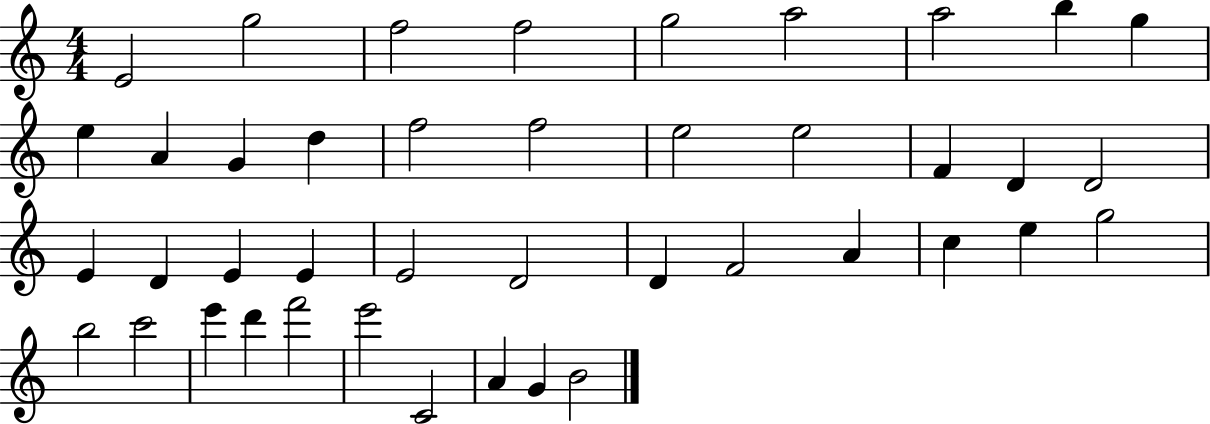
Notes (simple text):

E4/h G5/h F5/h F5/h G5/h A5/h A5/h B5/q G5/q E5/q A4/q G4/q D5/q F5/h F5/h E5/h E5/h F4/q D4/q D4/h E4/q D4/q E4/q E4/q E4/h D4/h D4/q F4/h A4/q C5/q E5/q G5/h B5/h C6/h E6/q D6/q F6/h E6/h C4/h A4/q G4/q B4/h